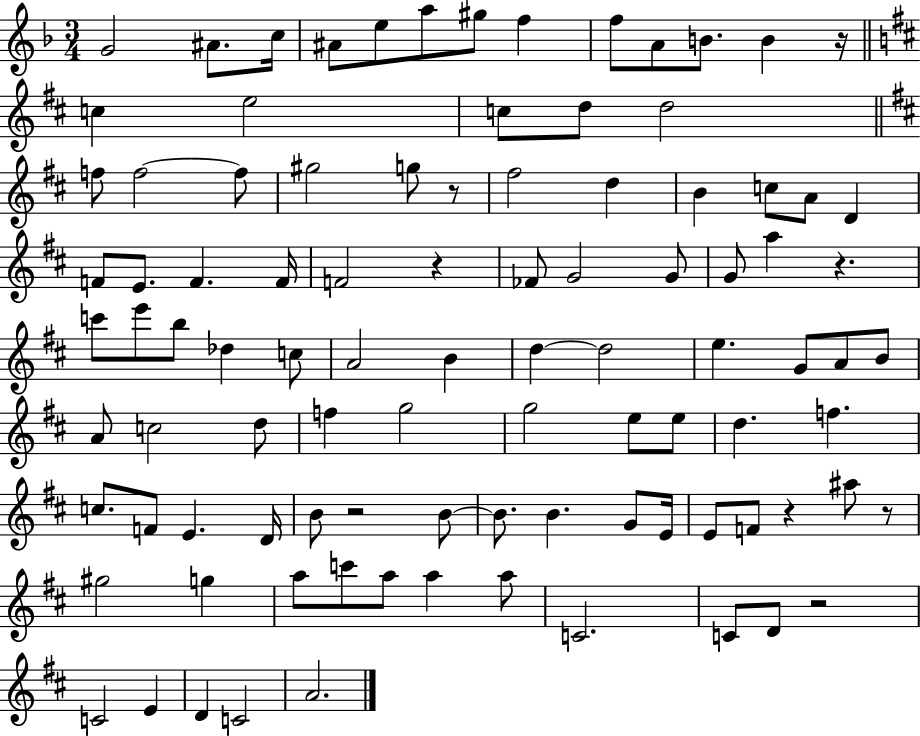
{
  \clef treble
  \numericTimeSignature
  \time 3/4
  \key f \major
  g'2 ais'8. c''16 | ais'8 e''8 a''8 gis''8 f''4 | f''8 a'8 b'8. b'4 r16 | \bar "||" \break \key b \minor c''4 e''2 | c''8 d''8 d''2 | \bar "||" \break \key b \minor f''8 f''2~ f''8 | gis''2 g''8 r8 | fis''2 d''4 | b'4 c''8 a'8 d'4 | \break f'8 e'8. f'4. f'16 | f'2 r4 | fes'8 g'2 g'8 | g'8 a''4 r4. | \break c'''8 e'''8 b''8 des''4 c''8 | a'2 b'4 | d''4~ d''2 | e''4. g'8 a'8 b'8 | \break a'8 c''2 d''8 | f''4 g''2 | g''2 e''8 e''8 | d''4. f''4. | \break c''8. f'8 e'4. d'16 | b'8 r2 b'8~ | b'8. b'4. g'8 e'16 | e'8 f'8 r4 ais''8 r8 | \break gis''2 g''4 | a''8 c'''8 a''8 a''4 a''8 | c'2. | c'8 d'8 r2 | \break c'2 e'4 | d'4 c'2 | a'2. | \bar "|."
}